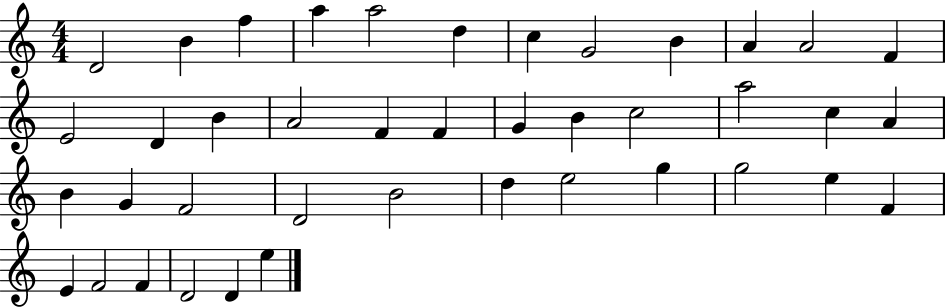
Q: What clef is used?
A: treble